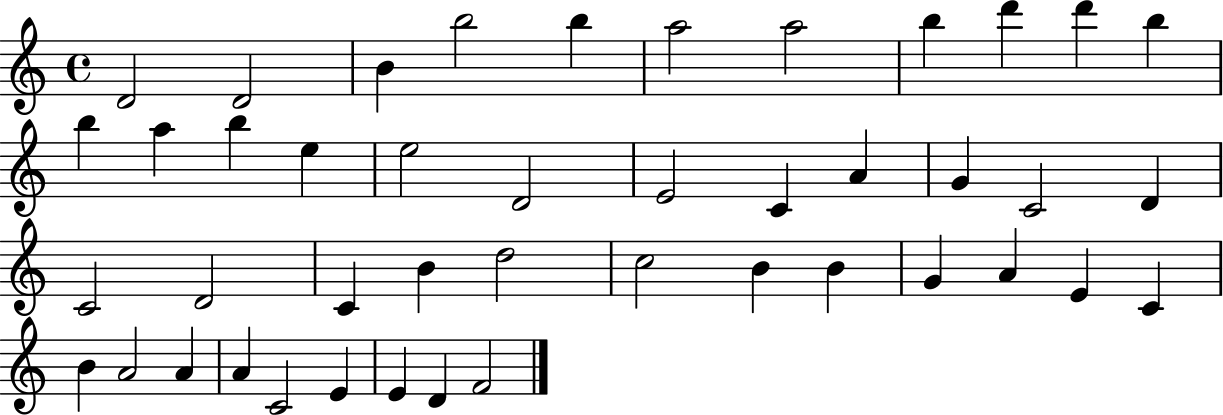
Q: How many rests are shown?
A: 0